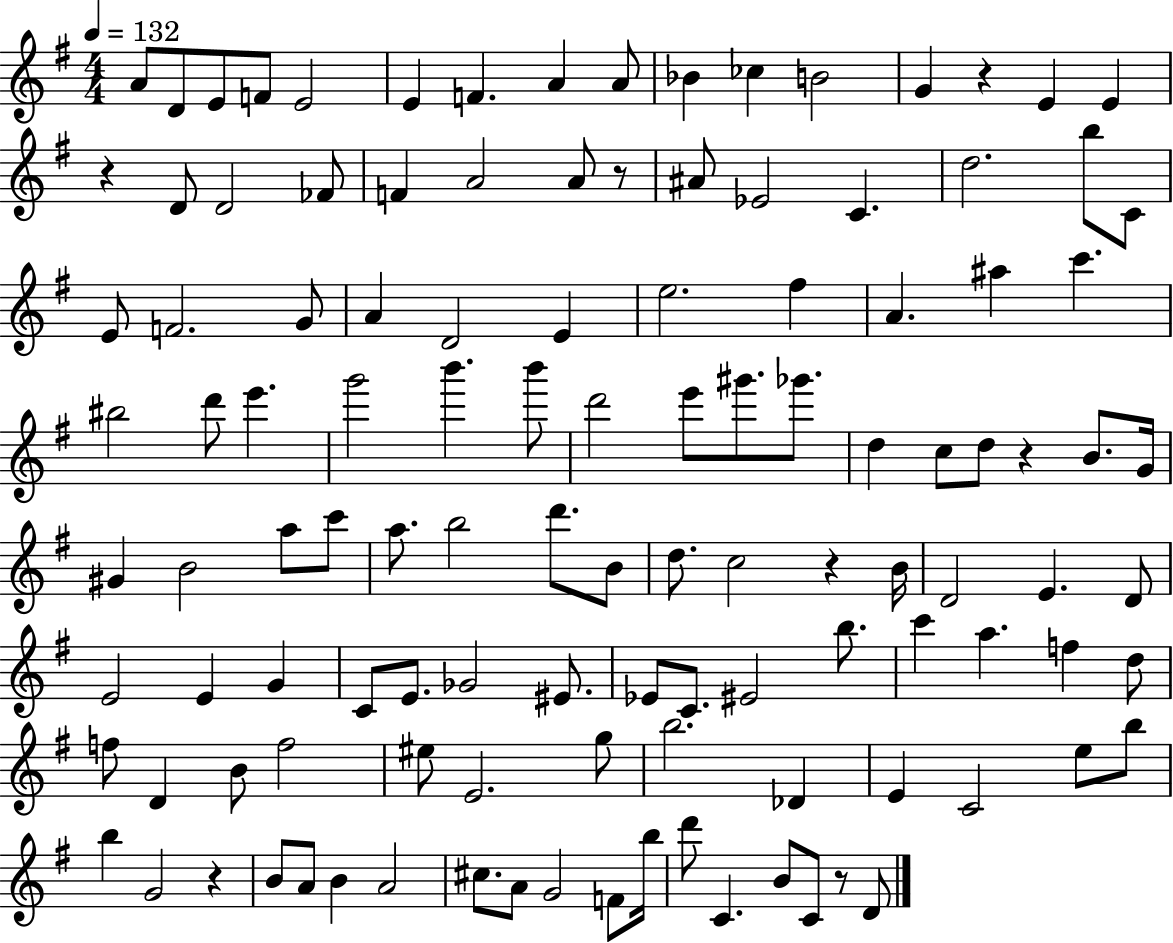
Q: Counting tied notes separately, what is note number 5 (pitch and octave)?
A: E4